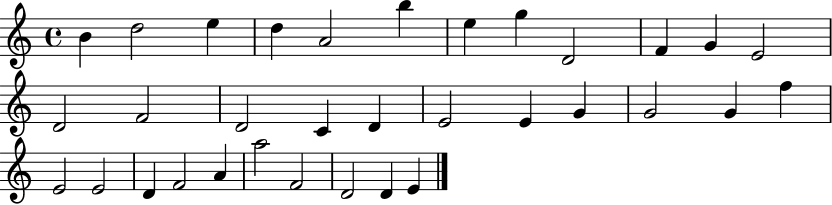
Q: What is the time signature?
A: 4/4